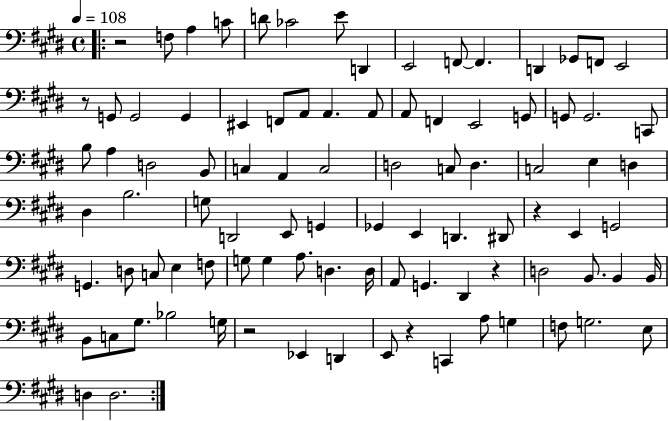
X:1
T:
M:C
L:1/8
Q:1/4=108
K:E clef=bass
|: z4 =F, A,2 =C | =D _C4 E =D,,2 | E,,4 =F,,- =F,,3 | =D,,2 _G,, =F,, E,,4 |
z =G,, =G,,4 =G,,2 | ^E,,2 =F,, A,, A,,3 A,, | A,, =F,,2 E,,4 =G,, | =G,, =G,,6 =C,, |
B, A,2 =D,4 B,, | =C,2 A,,2 =C,4 | =D,4 =C, =D,3 | =C,4 E,2 =D,2 |
D,2 B,6 | =G, =D,,4 E,, =G,,2 | _G,,2 E,,2 =D,,3 ^D,, | z2 E,,2 =G,,4 |
=G,,3 =D, =C, E,2 =F, | =G, =G,2 A,3/2 =D,3 =D,/2 | A,, =G,,3 D,,2 z2 | =D,4 B,,3/2 B,,2 B,,/2 |
B,, =C, G,3/2 _B,4 =G,/2 | z4 _E,,2 =D,,2 | E,, z2 =C,,2 A, =G,2 | =F, =G,6 E, |
=D,2 =D,6 :|